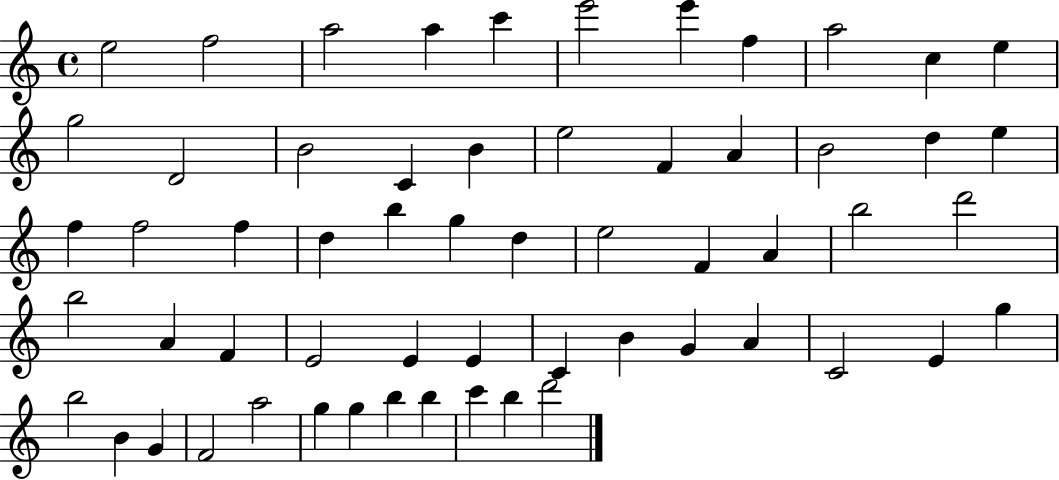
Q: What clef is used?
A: treble